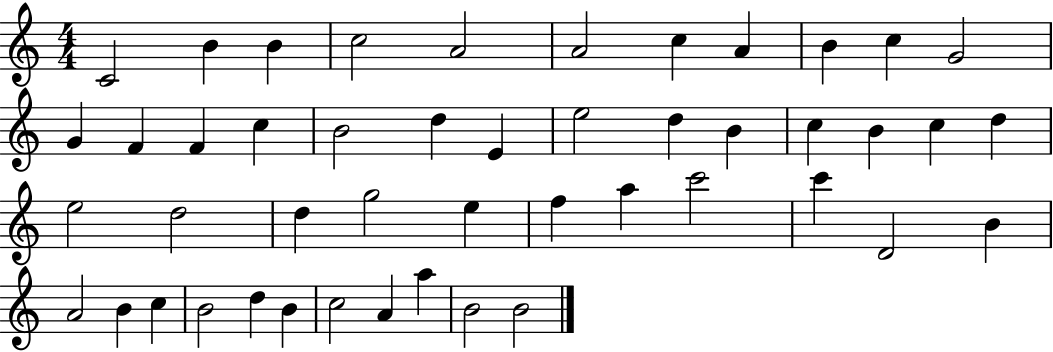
C4/h B4/q B4/q C5/h A4/h A4/h C5/q A4/q B4/q C5/q G4/h G4/q F4/q F4/q C5/q B4/h D5/q E4/q E5/h D5/q B4/q C5/q B4/q C5/q D5/q E5/h D5/h D5/q G5/h E5/q F5/q A5/q C6/h C6/q D4/h B4/q A4/h B4/q C5/q B4/h D5/q B4/q C5/h A4/q A5/q B4/h B4/h